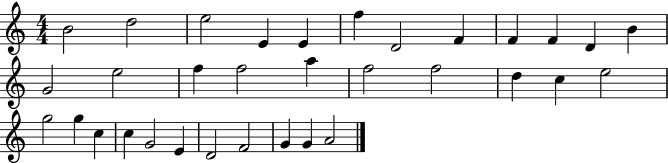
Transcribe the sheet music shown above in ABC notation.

X:1
T:
M:4/4
L:1/8
K:C
B4 d4 | e4 E2 E2 | f2 D4 F2 | F2 F2 D2 B2 |
G4 e4 | f2 f4 a2 | f4 f4 | d2 c2 e4 |
g4 g2 c2 | c2 G4 E2 | D4 F4 | G2 G2 A4 |]